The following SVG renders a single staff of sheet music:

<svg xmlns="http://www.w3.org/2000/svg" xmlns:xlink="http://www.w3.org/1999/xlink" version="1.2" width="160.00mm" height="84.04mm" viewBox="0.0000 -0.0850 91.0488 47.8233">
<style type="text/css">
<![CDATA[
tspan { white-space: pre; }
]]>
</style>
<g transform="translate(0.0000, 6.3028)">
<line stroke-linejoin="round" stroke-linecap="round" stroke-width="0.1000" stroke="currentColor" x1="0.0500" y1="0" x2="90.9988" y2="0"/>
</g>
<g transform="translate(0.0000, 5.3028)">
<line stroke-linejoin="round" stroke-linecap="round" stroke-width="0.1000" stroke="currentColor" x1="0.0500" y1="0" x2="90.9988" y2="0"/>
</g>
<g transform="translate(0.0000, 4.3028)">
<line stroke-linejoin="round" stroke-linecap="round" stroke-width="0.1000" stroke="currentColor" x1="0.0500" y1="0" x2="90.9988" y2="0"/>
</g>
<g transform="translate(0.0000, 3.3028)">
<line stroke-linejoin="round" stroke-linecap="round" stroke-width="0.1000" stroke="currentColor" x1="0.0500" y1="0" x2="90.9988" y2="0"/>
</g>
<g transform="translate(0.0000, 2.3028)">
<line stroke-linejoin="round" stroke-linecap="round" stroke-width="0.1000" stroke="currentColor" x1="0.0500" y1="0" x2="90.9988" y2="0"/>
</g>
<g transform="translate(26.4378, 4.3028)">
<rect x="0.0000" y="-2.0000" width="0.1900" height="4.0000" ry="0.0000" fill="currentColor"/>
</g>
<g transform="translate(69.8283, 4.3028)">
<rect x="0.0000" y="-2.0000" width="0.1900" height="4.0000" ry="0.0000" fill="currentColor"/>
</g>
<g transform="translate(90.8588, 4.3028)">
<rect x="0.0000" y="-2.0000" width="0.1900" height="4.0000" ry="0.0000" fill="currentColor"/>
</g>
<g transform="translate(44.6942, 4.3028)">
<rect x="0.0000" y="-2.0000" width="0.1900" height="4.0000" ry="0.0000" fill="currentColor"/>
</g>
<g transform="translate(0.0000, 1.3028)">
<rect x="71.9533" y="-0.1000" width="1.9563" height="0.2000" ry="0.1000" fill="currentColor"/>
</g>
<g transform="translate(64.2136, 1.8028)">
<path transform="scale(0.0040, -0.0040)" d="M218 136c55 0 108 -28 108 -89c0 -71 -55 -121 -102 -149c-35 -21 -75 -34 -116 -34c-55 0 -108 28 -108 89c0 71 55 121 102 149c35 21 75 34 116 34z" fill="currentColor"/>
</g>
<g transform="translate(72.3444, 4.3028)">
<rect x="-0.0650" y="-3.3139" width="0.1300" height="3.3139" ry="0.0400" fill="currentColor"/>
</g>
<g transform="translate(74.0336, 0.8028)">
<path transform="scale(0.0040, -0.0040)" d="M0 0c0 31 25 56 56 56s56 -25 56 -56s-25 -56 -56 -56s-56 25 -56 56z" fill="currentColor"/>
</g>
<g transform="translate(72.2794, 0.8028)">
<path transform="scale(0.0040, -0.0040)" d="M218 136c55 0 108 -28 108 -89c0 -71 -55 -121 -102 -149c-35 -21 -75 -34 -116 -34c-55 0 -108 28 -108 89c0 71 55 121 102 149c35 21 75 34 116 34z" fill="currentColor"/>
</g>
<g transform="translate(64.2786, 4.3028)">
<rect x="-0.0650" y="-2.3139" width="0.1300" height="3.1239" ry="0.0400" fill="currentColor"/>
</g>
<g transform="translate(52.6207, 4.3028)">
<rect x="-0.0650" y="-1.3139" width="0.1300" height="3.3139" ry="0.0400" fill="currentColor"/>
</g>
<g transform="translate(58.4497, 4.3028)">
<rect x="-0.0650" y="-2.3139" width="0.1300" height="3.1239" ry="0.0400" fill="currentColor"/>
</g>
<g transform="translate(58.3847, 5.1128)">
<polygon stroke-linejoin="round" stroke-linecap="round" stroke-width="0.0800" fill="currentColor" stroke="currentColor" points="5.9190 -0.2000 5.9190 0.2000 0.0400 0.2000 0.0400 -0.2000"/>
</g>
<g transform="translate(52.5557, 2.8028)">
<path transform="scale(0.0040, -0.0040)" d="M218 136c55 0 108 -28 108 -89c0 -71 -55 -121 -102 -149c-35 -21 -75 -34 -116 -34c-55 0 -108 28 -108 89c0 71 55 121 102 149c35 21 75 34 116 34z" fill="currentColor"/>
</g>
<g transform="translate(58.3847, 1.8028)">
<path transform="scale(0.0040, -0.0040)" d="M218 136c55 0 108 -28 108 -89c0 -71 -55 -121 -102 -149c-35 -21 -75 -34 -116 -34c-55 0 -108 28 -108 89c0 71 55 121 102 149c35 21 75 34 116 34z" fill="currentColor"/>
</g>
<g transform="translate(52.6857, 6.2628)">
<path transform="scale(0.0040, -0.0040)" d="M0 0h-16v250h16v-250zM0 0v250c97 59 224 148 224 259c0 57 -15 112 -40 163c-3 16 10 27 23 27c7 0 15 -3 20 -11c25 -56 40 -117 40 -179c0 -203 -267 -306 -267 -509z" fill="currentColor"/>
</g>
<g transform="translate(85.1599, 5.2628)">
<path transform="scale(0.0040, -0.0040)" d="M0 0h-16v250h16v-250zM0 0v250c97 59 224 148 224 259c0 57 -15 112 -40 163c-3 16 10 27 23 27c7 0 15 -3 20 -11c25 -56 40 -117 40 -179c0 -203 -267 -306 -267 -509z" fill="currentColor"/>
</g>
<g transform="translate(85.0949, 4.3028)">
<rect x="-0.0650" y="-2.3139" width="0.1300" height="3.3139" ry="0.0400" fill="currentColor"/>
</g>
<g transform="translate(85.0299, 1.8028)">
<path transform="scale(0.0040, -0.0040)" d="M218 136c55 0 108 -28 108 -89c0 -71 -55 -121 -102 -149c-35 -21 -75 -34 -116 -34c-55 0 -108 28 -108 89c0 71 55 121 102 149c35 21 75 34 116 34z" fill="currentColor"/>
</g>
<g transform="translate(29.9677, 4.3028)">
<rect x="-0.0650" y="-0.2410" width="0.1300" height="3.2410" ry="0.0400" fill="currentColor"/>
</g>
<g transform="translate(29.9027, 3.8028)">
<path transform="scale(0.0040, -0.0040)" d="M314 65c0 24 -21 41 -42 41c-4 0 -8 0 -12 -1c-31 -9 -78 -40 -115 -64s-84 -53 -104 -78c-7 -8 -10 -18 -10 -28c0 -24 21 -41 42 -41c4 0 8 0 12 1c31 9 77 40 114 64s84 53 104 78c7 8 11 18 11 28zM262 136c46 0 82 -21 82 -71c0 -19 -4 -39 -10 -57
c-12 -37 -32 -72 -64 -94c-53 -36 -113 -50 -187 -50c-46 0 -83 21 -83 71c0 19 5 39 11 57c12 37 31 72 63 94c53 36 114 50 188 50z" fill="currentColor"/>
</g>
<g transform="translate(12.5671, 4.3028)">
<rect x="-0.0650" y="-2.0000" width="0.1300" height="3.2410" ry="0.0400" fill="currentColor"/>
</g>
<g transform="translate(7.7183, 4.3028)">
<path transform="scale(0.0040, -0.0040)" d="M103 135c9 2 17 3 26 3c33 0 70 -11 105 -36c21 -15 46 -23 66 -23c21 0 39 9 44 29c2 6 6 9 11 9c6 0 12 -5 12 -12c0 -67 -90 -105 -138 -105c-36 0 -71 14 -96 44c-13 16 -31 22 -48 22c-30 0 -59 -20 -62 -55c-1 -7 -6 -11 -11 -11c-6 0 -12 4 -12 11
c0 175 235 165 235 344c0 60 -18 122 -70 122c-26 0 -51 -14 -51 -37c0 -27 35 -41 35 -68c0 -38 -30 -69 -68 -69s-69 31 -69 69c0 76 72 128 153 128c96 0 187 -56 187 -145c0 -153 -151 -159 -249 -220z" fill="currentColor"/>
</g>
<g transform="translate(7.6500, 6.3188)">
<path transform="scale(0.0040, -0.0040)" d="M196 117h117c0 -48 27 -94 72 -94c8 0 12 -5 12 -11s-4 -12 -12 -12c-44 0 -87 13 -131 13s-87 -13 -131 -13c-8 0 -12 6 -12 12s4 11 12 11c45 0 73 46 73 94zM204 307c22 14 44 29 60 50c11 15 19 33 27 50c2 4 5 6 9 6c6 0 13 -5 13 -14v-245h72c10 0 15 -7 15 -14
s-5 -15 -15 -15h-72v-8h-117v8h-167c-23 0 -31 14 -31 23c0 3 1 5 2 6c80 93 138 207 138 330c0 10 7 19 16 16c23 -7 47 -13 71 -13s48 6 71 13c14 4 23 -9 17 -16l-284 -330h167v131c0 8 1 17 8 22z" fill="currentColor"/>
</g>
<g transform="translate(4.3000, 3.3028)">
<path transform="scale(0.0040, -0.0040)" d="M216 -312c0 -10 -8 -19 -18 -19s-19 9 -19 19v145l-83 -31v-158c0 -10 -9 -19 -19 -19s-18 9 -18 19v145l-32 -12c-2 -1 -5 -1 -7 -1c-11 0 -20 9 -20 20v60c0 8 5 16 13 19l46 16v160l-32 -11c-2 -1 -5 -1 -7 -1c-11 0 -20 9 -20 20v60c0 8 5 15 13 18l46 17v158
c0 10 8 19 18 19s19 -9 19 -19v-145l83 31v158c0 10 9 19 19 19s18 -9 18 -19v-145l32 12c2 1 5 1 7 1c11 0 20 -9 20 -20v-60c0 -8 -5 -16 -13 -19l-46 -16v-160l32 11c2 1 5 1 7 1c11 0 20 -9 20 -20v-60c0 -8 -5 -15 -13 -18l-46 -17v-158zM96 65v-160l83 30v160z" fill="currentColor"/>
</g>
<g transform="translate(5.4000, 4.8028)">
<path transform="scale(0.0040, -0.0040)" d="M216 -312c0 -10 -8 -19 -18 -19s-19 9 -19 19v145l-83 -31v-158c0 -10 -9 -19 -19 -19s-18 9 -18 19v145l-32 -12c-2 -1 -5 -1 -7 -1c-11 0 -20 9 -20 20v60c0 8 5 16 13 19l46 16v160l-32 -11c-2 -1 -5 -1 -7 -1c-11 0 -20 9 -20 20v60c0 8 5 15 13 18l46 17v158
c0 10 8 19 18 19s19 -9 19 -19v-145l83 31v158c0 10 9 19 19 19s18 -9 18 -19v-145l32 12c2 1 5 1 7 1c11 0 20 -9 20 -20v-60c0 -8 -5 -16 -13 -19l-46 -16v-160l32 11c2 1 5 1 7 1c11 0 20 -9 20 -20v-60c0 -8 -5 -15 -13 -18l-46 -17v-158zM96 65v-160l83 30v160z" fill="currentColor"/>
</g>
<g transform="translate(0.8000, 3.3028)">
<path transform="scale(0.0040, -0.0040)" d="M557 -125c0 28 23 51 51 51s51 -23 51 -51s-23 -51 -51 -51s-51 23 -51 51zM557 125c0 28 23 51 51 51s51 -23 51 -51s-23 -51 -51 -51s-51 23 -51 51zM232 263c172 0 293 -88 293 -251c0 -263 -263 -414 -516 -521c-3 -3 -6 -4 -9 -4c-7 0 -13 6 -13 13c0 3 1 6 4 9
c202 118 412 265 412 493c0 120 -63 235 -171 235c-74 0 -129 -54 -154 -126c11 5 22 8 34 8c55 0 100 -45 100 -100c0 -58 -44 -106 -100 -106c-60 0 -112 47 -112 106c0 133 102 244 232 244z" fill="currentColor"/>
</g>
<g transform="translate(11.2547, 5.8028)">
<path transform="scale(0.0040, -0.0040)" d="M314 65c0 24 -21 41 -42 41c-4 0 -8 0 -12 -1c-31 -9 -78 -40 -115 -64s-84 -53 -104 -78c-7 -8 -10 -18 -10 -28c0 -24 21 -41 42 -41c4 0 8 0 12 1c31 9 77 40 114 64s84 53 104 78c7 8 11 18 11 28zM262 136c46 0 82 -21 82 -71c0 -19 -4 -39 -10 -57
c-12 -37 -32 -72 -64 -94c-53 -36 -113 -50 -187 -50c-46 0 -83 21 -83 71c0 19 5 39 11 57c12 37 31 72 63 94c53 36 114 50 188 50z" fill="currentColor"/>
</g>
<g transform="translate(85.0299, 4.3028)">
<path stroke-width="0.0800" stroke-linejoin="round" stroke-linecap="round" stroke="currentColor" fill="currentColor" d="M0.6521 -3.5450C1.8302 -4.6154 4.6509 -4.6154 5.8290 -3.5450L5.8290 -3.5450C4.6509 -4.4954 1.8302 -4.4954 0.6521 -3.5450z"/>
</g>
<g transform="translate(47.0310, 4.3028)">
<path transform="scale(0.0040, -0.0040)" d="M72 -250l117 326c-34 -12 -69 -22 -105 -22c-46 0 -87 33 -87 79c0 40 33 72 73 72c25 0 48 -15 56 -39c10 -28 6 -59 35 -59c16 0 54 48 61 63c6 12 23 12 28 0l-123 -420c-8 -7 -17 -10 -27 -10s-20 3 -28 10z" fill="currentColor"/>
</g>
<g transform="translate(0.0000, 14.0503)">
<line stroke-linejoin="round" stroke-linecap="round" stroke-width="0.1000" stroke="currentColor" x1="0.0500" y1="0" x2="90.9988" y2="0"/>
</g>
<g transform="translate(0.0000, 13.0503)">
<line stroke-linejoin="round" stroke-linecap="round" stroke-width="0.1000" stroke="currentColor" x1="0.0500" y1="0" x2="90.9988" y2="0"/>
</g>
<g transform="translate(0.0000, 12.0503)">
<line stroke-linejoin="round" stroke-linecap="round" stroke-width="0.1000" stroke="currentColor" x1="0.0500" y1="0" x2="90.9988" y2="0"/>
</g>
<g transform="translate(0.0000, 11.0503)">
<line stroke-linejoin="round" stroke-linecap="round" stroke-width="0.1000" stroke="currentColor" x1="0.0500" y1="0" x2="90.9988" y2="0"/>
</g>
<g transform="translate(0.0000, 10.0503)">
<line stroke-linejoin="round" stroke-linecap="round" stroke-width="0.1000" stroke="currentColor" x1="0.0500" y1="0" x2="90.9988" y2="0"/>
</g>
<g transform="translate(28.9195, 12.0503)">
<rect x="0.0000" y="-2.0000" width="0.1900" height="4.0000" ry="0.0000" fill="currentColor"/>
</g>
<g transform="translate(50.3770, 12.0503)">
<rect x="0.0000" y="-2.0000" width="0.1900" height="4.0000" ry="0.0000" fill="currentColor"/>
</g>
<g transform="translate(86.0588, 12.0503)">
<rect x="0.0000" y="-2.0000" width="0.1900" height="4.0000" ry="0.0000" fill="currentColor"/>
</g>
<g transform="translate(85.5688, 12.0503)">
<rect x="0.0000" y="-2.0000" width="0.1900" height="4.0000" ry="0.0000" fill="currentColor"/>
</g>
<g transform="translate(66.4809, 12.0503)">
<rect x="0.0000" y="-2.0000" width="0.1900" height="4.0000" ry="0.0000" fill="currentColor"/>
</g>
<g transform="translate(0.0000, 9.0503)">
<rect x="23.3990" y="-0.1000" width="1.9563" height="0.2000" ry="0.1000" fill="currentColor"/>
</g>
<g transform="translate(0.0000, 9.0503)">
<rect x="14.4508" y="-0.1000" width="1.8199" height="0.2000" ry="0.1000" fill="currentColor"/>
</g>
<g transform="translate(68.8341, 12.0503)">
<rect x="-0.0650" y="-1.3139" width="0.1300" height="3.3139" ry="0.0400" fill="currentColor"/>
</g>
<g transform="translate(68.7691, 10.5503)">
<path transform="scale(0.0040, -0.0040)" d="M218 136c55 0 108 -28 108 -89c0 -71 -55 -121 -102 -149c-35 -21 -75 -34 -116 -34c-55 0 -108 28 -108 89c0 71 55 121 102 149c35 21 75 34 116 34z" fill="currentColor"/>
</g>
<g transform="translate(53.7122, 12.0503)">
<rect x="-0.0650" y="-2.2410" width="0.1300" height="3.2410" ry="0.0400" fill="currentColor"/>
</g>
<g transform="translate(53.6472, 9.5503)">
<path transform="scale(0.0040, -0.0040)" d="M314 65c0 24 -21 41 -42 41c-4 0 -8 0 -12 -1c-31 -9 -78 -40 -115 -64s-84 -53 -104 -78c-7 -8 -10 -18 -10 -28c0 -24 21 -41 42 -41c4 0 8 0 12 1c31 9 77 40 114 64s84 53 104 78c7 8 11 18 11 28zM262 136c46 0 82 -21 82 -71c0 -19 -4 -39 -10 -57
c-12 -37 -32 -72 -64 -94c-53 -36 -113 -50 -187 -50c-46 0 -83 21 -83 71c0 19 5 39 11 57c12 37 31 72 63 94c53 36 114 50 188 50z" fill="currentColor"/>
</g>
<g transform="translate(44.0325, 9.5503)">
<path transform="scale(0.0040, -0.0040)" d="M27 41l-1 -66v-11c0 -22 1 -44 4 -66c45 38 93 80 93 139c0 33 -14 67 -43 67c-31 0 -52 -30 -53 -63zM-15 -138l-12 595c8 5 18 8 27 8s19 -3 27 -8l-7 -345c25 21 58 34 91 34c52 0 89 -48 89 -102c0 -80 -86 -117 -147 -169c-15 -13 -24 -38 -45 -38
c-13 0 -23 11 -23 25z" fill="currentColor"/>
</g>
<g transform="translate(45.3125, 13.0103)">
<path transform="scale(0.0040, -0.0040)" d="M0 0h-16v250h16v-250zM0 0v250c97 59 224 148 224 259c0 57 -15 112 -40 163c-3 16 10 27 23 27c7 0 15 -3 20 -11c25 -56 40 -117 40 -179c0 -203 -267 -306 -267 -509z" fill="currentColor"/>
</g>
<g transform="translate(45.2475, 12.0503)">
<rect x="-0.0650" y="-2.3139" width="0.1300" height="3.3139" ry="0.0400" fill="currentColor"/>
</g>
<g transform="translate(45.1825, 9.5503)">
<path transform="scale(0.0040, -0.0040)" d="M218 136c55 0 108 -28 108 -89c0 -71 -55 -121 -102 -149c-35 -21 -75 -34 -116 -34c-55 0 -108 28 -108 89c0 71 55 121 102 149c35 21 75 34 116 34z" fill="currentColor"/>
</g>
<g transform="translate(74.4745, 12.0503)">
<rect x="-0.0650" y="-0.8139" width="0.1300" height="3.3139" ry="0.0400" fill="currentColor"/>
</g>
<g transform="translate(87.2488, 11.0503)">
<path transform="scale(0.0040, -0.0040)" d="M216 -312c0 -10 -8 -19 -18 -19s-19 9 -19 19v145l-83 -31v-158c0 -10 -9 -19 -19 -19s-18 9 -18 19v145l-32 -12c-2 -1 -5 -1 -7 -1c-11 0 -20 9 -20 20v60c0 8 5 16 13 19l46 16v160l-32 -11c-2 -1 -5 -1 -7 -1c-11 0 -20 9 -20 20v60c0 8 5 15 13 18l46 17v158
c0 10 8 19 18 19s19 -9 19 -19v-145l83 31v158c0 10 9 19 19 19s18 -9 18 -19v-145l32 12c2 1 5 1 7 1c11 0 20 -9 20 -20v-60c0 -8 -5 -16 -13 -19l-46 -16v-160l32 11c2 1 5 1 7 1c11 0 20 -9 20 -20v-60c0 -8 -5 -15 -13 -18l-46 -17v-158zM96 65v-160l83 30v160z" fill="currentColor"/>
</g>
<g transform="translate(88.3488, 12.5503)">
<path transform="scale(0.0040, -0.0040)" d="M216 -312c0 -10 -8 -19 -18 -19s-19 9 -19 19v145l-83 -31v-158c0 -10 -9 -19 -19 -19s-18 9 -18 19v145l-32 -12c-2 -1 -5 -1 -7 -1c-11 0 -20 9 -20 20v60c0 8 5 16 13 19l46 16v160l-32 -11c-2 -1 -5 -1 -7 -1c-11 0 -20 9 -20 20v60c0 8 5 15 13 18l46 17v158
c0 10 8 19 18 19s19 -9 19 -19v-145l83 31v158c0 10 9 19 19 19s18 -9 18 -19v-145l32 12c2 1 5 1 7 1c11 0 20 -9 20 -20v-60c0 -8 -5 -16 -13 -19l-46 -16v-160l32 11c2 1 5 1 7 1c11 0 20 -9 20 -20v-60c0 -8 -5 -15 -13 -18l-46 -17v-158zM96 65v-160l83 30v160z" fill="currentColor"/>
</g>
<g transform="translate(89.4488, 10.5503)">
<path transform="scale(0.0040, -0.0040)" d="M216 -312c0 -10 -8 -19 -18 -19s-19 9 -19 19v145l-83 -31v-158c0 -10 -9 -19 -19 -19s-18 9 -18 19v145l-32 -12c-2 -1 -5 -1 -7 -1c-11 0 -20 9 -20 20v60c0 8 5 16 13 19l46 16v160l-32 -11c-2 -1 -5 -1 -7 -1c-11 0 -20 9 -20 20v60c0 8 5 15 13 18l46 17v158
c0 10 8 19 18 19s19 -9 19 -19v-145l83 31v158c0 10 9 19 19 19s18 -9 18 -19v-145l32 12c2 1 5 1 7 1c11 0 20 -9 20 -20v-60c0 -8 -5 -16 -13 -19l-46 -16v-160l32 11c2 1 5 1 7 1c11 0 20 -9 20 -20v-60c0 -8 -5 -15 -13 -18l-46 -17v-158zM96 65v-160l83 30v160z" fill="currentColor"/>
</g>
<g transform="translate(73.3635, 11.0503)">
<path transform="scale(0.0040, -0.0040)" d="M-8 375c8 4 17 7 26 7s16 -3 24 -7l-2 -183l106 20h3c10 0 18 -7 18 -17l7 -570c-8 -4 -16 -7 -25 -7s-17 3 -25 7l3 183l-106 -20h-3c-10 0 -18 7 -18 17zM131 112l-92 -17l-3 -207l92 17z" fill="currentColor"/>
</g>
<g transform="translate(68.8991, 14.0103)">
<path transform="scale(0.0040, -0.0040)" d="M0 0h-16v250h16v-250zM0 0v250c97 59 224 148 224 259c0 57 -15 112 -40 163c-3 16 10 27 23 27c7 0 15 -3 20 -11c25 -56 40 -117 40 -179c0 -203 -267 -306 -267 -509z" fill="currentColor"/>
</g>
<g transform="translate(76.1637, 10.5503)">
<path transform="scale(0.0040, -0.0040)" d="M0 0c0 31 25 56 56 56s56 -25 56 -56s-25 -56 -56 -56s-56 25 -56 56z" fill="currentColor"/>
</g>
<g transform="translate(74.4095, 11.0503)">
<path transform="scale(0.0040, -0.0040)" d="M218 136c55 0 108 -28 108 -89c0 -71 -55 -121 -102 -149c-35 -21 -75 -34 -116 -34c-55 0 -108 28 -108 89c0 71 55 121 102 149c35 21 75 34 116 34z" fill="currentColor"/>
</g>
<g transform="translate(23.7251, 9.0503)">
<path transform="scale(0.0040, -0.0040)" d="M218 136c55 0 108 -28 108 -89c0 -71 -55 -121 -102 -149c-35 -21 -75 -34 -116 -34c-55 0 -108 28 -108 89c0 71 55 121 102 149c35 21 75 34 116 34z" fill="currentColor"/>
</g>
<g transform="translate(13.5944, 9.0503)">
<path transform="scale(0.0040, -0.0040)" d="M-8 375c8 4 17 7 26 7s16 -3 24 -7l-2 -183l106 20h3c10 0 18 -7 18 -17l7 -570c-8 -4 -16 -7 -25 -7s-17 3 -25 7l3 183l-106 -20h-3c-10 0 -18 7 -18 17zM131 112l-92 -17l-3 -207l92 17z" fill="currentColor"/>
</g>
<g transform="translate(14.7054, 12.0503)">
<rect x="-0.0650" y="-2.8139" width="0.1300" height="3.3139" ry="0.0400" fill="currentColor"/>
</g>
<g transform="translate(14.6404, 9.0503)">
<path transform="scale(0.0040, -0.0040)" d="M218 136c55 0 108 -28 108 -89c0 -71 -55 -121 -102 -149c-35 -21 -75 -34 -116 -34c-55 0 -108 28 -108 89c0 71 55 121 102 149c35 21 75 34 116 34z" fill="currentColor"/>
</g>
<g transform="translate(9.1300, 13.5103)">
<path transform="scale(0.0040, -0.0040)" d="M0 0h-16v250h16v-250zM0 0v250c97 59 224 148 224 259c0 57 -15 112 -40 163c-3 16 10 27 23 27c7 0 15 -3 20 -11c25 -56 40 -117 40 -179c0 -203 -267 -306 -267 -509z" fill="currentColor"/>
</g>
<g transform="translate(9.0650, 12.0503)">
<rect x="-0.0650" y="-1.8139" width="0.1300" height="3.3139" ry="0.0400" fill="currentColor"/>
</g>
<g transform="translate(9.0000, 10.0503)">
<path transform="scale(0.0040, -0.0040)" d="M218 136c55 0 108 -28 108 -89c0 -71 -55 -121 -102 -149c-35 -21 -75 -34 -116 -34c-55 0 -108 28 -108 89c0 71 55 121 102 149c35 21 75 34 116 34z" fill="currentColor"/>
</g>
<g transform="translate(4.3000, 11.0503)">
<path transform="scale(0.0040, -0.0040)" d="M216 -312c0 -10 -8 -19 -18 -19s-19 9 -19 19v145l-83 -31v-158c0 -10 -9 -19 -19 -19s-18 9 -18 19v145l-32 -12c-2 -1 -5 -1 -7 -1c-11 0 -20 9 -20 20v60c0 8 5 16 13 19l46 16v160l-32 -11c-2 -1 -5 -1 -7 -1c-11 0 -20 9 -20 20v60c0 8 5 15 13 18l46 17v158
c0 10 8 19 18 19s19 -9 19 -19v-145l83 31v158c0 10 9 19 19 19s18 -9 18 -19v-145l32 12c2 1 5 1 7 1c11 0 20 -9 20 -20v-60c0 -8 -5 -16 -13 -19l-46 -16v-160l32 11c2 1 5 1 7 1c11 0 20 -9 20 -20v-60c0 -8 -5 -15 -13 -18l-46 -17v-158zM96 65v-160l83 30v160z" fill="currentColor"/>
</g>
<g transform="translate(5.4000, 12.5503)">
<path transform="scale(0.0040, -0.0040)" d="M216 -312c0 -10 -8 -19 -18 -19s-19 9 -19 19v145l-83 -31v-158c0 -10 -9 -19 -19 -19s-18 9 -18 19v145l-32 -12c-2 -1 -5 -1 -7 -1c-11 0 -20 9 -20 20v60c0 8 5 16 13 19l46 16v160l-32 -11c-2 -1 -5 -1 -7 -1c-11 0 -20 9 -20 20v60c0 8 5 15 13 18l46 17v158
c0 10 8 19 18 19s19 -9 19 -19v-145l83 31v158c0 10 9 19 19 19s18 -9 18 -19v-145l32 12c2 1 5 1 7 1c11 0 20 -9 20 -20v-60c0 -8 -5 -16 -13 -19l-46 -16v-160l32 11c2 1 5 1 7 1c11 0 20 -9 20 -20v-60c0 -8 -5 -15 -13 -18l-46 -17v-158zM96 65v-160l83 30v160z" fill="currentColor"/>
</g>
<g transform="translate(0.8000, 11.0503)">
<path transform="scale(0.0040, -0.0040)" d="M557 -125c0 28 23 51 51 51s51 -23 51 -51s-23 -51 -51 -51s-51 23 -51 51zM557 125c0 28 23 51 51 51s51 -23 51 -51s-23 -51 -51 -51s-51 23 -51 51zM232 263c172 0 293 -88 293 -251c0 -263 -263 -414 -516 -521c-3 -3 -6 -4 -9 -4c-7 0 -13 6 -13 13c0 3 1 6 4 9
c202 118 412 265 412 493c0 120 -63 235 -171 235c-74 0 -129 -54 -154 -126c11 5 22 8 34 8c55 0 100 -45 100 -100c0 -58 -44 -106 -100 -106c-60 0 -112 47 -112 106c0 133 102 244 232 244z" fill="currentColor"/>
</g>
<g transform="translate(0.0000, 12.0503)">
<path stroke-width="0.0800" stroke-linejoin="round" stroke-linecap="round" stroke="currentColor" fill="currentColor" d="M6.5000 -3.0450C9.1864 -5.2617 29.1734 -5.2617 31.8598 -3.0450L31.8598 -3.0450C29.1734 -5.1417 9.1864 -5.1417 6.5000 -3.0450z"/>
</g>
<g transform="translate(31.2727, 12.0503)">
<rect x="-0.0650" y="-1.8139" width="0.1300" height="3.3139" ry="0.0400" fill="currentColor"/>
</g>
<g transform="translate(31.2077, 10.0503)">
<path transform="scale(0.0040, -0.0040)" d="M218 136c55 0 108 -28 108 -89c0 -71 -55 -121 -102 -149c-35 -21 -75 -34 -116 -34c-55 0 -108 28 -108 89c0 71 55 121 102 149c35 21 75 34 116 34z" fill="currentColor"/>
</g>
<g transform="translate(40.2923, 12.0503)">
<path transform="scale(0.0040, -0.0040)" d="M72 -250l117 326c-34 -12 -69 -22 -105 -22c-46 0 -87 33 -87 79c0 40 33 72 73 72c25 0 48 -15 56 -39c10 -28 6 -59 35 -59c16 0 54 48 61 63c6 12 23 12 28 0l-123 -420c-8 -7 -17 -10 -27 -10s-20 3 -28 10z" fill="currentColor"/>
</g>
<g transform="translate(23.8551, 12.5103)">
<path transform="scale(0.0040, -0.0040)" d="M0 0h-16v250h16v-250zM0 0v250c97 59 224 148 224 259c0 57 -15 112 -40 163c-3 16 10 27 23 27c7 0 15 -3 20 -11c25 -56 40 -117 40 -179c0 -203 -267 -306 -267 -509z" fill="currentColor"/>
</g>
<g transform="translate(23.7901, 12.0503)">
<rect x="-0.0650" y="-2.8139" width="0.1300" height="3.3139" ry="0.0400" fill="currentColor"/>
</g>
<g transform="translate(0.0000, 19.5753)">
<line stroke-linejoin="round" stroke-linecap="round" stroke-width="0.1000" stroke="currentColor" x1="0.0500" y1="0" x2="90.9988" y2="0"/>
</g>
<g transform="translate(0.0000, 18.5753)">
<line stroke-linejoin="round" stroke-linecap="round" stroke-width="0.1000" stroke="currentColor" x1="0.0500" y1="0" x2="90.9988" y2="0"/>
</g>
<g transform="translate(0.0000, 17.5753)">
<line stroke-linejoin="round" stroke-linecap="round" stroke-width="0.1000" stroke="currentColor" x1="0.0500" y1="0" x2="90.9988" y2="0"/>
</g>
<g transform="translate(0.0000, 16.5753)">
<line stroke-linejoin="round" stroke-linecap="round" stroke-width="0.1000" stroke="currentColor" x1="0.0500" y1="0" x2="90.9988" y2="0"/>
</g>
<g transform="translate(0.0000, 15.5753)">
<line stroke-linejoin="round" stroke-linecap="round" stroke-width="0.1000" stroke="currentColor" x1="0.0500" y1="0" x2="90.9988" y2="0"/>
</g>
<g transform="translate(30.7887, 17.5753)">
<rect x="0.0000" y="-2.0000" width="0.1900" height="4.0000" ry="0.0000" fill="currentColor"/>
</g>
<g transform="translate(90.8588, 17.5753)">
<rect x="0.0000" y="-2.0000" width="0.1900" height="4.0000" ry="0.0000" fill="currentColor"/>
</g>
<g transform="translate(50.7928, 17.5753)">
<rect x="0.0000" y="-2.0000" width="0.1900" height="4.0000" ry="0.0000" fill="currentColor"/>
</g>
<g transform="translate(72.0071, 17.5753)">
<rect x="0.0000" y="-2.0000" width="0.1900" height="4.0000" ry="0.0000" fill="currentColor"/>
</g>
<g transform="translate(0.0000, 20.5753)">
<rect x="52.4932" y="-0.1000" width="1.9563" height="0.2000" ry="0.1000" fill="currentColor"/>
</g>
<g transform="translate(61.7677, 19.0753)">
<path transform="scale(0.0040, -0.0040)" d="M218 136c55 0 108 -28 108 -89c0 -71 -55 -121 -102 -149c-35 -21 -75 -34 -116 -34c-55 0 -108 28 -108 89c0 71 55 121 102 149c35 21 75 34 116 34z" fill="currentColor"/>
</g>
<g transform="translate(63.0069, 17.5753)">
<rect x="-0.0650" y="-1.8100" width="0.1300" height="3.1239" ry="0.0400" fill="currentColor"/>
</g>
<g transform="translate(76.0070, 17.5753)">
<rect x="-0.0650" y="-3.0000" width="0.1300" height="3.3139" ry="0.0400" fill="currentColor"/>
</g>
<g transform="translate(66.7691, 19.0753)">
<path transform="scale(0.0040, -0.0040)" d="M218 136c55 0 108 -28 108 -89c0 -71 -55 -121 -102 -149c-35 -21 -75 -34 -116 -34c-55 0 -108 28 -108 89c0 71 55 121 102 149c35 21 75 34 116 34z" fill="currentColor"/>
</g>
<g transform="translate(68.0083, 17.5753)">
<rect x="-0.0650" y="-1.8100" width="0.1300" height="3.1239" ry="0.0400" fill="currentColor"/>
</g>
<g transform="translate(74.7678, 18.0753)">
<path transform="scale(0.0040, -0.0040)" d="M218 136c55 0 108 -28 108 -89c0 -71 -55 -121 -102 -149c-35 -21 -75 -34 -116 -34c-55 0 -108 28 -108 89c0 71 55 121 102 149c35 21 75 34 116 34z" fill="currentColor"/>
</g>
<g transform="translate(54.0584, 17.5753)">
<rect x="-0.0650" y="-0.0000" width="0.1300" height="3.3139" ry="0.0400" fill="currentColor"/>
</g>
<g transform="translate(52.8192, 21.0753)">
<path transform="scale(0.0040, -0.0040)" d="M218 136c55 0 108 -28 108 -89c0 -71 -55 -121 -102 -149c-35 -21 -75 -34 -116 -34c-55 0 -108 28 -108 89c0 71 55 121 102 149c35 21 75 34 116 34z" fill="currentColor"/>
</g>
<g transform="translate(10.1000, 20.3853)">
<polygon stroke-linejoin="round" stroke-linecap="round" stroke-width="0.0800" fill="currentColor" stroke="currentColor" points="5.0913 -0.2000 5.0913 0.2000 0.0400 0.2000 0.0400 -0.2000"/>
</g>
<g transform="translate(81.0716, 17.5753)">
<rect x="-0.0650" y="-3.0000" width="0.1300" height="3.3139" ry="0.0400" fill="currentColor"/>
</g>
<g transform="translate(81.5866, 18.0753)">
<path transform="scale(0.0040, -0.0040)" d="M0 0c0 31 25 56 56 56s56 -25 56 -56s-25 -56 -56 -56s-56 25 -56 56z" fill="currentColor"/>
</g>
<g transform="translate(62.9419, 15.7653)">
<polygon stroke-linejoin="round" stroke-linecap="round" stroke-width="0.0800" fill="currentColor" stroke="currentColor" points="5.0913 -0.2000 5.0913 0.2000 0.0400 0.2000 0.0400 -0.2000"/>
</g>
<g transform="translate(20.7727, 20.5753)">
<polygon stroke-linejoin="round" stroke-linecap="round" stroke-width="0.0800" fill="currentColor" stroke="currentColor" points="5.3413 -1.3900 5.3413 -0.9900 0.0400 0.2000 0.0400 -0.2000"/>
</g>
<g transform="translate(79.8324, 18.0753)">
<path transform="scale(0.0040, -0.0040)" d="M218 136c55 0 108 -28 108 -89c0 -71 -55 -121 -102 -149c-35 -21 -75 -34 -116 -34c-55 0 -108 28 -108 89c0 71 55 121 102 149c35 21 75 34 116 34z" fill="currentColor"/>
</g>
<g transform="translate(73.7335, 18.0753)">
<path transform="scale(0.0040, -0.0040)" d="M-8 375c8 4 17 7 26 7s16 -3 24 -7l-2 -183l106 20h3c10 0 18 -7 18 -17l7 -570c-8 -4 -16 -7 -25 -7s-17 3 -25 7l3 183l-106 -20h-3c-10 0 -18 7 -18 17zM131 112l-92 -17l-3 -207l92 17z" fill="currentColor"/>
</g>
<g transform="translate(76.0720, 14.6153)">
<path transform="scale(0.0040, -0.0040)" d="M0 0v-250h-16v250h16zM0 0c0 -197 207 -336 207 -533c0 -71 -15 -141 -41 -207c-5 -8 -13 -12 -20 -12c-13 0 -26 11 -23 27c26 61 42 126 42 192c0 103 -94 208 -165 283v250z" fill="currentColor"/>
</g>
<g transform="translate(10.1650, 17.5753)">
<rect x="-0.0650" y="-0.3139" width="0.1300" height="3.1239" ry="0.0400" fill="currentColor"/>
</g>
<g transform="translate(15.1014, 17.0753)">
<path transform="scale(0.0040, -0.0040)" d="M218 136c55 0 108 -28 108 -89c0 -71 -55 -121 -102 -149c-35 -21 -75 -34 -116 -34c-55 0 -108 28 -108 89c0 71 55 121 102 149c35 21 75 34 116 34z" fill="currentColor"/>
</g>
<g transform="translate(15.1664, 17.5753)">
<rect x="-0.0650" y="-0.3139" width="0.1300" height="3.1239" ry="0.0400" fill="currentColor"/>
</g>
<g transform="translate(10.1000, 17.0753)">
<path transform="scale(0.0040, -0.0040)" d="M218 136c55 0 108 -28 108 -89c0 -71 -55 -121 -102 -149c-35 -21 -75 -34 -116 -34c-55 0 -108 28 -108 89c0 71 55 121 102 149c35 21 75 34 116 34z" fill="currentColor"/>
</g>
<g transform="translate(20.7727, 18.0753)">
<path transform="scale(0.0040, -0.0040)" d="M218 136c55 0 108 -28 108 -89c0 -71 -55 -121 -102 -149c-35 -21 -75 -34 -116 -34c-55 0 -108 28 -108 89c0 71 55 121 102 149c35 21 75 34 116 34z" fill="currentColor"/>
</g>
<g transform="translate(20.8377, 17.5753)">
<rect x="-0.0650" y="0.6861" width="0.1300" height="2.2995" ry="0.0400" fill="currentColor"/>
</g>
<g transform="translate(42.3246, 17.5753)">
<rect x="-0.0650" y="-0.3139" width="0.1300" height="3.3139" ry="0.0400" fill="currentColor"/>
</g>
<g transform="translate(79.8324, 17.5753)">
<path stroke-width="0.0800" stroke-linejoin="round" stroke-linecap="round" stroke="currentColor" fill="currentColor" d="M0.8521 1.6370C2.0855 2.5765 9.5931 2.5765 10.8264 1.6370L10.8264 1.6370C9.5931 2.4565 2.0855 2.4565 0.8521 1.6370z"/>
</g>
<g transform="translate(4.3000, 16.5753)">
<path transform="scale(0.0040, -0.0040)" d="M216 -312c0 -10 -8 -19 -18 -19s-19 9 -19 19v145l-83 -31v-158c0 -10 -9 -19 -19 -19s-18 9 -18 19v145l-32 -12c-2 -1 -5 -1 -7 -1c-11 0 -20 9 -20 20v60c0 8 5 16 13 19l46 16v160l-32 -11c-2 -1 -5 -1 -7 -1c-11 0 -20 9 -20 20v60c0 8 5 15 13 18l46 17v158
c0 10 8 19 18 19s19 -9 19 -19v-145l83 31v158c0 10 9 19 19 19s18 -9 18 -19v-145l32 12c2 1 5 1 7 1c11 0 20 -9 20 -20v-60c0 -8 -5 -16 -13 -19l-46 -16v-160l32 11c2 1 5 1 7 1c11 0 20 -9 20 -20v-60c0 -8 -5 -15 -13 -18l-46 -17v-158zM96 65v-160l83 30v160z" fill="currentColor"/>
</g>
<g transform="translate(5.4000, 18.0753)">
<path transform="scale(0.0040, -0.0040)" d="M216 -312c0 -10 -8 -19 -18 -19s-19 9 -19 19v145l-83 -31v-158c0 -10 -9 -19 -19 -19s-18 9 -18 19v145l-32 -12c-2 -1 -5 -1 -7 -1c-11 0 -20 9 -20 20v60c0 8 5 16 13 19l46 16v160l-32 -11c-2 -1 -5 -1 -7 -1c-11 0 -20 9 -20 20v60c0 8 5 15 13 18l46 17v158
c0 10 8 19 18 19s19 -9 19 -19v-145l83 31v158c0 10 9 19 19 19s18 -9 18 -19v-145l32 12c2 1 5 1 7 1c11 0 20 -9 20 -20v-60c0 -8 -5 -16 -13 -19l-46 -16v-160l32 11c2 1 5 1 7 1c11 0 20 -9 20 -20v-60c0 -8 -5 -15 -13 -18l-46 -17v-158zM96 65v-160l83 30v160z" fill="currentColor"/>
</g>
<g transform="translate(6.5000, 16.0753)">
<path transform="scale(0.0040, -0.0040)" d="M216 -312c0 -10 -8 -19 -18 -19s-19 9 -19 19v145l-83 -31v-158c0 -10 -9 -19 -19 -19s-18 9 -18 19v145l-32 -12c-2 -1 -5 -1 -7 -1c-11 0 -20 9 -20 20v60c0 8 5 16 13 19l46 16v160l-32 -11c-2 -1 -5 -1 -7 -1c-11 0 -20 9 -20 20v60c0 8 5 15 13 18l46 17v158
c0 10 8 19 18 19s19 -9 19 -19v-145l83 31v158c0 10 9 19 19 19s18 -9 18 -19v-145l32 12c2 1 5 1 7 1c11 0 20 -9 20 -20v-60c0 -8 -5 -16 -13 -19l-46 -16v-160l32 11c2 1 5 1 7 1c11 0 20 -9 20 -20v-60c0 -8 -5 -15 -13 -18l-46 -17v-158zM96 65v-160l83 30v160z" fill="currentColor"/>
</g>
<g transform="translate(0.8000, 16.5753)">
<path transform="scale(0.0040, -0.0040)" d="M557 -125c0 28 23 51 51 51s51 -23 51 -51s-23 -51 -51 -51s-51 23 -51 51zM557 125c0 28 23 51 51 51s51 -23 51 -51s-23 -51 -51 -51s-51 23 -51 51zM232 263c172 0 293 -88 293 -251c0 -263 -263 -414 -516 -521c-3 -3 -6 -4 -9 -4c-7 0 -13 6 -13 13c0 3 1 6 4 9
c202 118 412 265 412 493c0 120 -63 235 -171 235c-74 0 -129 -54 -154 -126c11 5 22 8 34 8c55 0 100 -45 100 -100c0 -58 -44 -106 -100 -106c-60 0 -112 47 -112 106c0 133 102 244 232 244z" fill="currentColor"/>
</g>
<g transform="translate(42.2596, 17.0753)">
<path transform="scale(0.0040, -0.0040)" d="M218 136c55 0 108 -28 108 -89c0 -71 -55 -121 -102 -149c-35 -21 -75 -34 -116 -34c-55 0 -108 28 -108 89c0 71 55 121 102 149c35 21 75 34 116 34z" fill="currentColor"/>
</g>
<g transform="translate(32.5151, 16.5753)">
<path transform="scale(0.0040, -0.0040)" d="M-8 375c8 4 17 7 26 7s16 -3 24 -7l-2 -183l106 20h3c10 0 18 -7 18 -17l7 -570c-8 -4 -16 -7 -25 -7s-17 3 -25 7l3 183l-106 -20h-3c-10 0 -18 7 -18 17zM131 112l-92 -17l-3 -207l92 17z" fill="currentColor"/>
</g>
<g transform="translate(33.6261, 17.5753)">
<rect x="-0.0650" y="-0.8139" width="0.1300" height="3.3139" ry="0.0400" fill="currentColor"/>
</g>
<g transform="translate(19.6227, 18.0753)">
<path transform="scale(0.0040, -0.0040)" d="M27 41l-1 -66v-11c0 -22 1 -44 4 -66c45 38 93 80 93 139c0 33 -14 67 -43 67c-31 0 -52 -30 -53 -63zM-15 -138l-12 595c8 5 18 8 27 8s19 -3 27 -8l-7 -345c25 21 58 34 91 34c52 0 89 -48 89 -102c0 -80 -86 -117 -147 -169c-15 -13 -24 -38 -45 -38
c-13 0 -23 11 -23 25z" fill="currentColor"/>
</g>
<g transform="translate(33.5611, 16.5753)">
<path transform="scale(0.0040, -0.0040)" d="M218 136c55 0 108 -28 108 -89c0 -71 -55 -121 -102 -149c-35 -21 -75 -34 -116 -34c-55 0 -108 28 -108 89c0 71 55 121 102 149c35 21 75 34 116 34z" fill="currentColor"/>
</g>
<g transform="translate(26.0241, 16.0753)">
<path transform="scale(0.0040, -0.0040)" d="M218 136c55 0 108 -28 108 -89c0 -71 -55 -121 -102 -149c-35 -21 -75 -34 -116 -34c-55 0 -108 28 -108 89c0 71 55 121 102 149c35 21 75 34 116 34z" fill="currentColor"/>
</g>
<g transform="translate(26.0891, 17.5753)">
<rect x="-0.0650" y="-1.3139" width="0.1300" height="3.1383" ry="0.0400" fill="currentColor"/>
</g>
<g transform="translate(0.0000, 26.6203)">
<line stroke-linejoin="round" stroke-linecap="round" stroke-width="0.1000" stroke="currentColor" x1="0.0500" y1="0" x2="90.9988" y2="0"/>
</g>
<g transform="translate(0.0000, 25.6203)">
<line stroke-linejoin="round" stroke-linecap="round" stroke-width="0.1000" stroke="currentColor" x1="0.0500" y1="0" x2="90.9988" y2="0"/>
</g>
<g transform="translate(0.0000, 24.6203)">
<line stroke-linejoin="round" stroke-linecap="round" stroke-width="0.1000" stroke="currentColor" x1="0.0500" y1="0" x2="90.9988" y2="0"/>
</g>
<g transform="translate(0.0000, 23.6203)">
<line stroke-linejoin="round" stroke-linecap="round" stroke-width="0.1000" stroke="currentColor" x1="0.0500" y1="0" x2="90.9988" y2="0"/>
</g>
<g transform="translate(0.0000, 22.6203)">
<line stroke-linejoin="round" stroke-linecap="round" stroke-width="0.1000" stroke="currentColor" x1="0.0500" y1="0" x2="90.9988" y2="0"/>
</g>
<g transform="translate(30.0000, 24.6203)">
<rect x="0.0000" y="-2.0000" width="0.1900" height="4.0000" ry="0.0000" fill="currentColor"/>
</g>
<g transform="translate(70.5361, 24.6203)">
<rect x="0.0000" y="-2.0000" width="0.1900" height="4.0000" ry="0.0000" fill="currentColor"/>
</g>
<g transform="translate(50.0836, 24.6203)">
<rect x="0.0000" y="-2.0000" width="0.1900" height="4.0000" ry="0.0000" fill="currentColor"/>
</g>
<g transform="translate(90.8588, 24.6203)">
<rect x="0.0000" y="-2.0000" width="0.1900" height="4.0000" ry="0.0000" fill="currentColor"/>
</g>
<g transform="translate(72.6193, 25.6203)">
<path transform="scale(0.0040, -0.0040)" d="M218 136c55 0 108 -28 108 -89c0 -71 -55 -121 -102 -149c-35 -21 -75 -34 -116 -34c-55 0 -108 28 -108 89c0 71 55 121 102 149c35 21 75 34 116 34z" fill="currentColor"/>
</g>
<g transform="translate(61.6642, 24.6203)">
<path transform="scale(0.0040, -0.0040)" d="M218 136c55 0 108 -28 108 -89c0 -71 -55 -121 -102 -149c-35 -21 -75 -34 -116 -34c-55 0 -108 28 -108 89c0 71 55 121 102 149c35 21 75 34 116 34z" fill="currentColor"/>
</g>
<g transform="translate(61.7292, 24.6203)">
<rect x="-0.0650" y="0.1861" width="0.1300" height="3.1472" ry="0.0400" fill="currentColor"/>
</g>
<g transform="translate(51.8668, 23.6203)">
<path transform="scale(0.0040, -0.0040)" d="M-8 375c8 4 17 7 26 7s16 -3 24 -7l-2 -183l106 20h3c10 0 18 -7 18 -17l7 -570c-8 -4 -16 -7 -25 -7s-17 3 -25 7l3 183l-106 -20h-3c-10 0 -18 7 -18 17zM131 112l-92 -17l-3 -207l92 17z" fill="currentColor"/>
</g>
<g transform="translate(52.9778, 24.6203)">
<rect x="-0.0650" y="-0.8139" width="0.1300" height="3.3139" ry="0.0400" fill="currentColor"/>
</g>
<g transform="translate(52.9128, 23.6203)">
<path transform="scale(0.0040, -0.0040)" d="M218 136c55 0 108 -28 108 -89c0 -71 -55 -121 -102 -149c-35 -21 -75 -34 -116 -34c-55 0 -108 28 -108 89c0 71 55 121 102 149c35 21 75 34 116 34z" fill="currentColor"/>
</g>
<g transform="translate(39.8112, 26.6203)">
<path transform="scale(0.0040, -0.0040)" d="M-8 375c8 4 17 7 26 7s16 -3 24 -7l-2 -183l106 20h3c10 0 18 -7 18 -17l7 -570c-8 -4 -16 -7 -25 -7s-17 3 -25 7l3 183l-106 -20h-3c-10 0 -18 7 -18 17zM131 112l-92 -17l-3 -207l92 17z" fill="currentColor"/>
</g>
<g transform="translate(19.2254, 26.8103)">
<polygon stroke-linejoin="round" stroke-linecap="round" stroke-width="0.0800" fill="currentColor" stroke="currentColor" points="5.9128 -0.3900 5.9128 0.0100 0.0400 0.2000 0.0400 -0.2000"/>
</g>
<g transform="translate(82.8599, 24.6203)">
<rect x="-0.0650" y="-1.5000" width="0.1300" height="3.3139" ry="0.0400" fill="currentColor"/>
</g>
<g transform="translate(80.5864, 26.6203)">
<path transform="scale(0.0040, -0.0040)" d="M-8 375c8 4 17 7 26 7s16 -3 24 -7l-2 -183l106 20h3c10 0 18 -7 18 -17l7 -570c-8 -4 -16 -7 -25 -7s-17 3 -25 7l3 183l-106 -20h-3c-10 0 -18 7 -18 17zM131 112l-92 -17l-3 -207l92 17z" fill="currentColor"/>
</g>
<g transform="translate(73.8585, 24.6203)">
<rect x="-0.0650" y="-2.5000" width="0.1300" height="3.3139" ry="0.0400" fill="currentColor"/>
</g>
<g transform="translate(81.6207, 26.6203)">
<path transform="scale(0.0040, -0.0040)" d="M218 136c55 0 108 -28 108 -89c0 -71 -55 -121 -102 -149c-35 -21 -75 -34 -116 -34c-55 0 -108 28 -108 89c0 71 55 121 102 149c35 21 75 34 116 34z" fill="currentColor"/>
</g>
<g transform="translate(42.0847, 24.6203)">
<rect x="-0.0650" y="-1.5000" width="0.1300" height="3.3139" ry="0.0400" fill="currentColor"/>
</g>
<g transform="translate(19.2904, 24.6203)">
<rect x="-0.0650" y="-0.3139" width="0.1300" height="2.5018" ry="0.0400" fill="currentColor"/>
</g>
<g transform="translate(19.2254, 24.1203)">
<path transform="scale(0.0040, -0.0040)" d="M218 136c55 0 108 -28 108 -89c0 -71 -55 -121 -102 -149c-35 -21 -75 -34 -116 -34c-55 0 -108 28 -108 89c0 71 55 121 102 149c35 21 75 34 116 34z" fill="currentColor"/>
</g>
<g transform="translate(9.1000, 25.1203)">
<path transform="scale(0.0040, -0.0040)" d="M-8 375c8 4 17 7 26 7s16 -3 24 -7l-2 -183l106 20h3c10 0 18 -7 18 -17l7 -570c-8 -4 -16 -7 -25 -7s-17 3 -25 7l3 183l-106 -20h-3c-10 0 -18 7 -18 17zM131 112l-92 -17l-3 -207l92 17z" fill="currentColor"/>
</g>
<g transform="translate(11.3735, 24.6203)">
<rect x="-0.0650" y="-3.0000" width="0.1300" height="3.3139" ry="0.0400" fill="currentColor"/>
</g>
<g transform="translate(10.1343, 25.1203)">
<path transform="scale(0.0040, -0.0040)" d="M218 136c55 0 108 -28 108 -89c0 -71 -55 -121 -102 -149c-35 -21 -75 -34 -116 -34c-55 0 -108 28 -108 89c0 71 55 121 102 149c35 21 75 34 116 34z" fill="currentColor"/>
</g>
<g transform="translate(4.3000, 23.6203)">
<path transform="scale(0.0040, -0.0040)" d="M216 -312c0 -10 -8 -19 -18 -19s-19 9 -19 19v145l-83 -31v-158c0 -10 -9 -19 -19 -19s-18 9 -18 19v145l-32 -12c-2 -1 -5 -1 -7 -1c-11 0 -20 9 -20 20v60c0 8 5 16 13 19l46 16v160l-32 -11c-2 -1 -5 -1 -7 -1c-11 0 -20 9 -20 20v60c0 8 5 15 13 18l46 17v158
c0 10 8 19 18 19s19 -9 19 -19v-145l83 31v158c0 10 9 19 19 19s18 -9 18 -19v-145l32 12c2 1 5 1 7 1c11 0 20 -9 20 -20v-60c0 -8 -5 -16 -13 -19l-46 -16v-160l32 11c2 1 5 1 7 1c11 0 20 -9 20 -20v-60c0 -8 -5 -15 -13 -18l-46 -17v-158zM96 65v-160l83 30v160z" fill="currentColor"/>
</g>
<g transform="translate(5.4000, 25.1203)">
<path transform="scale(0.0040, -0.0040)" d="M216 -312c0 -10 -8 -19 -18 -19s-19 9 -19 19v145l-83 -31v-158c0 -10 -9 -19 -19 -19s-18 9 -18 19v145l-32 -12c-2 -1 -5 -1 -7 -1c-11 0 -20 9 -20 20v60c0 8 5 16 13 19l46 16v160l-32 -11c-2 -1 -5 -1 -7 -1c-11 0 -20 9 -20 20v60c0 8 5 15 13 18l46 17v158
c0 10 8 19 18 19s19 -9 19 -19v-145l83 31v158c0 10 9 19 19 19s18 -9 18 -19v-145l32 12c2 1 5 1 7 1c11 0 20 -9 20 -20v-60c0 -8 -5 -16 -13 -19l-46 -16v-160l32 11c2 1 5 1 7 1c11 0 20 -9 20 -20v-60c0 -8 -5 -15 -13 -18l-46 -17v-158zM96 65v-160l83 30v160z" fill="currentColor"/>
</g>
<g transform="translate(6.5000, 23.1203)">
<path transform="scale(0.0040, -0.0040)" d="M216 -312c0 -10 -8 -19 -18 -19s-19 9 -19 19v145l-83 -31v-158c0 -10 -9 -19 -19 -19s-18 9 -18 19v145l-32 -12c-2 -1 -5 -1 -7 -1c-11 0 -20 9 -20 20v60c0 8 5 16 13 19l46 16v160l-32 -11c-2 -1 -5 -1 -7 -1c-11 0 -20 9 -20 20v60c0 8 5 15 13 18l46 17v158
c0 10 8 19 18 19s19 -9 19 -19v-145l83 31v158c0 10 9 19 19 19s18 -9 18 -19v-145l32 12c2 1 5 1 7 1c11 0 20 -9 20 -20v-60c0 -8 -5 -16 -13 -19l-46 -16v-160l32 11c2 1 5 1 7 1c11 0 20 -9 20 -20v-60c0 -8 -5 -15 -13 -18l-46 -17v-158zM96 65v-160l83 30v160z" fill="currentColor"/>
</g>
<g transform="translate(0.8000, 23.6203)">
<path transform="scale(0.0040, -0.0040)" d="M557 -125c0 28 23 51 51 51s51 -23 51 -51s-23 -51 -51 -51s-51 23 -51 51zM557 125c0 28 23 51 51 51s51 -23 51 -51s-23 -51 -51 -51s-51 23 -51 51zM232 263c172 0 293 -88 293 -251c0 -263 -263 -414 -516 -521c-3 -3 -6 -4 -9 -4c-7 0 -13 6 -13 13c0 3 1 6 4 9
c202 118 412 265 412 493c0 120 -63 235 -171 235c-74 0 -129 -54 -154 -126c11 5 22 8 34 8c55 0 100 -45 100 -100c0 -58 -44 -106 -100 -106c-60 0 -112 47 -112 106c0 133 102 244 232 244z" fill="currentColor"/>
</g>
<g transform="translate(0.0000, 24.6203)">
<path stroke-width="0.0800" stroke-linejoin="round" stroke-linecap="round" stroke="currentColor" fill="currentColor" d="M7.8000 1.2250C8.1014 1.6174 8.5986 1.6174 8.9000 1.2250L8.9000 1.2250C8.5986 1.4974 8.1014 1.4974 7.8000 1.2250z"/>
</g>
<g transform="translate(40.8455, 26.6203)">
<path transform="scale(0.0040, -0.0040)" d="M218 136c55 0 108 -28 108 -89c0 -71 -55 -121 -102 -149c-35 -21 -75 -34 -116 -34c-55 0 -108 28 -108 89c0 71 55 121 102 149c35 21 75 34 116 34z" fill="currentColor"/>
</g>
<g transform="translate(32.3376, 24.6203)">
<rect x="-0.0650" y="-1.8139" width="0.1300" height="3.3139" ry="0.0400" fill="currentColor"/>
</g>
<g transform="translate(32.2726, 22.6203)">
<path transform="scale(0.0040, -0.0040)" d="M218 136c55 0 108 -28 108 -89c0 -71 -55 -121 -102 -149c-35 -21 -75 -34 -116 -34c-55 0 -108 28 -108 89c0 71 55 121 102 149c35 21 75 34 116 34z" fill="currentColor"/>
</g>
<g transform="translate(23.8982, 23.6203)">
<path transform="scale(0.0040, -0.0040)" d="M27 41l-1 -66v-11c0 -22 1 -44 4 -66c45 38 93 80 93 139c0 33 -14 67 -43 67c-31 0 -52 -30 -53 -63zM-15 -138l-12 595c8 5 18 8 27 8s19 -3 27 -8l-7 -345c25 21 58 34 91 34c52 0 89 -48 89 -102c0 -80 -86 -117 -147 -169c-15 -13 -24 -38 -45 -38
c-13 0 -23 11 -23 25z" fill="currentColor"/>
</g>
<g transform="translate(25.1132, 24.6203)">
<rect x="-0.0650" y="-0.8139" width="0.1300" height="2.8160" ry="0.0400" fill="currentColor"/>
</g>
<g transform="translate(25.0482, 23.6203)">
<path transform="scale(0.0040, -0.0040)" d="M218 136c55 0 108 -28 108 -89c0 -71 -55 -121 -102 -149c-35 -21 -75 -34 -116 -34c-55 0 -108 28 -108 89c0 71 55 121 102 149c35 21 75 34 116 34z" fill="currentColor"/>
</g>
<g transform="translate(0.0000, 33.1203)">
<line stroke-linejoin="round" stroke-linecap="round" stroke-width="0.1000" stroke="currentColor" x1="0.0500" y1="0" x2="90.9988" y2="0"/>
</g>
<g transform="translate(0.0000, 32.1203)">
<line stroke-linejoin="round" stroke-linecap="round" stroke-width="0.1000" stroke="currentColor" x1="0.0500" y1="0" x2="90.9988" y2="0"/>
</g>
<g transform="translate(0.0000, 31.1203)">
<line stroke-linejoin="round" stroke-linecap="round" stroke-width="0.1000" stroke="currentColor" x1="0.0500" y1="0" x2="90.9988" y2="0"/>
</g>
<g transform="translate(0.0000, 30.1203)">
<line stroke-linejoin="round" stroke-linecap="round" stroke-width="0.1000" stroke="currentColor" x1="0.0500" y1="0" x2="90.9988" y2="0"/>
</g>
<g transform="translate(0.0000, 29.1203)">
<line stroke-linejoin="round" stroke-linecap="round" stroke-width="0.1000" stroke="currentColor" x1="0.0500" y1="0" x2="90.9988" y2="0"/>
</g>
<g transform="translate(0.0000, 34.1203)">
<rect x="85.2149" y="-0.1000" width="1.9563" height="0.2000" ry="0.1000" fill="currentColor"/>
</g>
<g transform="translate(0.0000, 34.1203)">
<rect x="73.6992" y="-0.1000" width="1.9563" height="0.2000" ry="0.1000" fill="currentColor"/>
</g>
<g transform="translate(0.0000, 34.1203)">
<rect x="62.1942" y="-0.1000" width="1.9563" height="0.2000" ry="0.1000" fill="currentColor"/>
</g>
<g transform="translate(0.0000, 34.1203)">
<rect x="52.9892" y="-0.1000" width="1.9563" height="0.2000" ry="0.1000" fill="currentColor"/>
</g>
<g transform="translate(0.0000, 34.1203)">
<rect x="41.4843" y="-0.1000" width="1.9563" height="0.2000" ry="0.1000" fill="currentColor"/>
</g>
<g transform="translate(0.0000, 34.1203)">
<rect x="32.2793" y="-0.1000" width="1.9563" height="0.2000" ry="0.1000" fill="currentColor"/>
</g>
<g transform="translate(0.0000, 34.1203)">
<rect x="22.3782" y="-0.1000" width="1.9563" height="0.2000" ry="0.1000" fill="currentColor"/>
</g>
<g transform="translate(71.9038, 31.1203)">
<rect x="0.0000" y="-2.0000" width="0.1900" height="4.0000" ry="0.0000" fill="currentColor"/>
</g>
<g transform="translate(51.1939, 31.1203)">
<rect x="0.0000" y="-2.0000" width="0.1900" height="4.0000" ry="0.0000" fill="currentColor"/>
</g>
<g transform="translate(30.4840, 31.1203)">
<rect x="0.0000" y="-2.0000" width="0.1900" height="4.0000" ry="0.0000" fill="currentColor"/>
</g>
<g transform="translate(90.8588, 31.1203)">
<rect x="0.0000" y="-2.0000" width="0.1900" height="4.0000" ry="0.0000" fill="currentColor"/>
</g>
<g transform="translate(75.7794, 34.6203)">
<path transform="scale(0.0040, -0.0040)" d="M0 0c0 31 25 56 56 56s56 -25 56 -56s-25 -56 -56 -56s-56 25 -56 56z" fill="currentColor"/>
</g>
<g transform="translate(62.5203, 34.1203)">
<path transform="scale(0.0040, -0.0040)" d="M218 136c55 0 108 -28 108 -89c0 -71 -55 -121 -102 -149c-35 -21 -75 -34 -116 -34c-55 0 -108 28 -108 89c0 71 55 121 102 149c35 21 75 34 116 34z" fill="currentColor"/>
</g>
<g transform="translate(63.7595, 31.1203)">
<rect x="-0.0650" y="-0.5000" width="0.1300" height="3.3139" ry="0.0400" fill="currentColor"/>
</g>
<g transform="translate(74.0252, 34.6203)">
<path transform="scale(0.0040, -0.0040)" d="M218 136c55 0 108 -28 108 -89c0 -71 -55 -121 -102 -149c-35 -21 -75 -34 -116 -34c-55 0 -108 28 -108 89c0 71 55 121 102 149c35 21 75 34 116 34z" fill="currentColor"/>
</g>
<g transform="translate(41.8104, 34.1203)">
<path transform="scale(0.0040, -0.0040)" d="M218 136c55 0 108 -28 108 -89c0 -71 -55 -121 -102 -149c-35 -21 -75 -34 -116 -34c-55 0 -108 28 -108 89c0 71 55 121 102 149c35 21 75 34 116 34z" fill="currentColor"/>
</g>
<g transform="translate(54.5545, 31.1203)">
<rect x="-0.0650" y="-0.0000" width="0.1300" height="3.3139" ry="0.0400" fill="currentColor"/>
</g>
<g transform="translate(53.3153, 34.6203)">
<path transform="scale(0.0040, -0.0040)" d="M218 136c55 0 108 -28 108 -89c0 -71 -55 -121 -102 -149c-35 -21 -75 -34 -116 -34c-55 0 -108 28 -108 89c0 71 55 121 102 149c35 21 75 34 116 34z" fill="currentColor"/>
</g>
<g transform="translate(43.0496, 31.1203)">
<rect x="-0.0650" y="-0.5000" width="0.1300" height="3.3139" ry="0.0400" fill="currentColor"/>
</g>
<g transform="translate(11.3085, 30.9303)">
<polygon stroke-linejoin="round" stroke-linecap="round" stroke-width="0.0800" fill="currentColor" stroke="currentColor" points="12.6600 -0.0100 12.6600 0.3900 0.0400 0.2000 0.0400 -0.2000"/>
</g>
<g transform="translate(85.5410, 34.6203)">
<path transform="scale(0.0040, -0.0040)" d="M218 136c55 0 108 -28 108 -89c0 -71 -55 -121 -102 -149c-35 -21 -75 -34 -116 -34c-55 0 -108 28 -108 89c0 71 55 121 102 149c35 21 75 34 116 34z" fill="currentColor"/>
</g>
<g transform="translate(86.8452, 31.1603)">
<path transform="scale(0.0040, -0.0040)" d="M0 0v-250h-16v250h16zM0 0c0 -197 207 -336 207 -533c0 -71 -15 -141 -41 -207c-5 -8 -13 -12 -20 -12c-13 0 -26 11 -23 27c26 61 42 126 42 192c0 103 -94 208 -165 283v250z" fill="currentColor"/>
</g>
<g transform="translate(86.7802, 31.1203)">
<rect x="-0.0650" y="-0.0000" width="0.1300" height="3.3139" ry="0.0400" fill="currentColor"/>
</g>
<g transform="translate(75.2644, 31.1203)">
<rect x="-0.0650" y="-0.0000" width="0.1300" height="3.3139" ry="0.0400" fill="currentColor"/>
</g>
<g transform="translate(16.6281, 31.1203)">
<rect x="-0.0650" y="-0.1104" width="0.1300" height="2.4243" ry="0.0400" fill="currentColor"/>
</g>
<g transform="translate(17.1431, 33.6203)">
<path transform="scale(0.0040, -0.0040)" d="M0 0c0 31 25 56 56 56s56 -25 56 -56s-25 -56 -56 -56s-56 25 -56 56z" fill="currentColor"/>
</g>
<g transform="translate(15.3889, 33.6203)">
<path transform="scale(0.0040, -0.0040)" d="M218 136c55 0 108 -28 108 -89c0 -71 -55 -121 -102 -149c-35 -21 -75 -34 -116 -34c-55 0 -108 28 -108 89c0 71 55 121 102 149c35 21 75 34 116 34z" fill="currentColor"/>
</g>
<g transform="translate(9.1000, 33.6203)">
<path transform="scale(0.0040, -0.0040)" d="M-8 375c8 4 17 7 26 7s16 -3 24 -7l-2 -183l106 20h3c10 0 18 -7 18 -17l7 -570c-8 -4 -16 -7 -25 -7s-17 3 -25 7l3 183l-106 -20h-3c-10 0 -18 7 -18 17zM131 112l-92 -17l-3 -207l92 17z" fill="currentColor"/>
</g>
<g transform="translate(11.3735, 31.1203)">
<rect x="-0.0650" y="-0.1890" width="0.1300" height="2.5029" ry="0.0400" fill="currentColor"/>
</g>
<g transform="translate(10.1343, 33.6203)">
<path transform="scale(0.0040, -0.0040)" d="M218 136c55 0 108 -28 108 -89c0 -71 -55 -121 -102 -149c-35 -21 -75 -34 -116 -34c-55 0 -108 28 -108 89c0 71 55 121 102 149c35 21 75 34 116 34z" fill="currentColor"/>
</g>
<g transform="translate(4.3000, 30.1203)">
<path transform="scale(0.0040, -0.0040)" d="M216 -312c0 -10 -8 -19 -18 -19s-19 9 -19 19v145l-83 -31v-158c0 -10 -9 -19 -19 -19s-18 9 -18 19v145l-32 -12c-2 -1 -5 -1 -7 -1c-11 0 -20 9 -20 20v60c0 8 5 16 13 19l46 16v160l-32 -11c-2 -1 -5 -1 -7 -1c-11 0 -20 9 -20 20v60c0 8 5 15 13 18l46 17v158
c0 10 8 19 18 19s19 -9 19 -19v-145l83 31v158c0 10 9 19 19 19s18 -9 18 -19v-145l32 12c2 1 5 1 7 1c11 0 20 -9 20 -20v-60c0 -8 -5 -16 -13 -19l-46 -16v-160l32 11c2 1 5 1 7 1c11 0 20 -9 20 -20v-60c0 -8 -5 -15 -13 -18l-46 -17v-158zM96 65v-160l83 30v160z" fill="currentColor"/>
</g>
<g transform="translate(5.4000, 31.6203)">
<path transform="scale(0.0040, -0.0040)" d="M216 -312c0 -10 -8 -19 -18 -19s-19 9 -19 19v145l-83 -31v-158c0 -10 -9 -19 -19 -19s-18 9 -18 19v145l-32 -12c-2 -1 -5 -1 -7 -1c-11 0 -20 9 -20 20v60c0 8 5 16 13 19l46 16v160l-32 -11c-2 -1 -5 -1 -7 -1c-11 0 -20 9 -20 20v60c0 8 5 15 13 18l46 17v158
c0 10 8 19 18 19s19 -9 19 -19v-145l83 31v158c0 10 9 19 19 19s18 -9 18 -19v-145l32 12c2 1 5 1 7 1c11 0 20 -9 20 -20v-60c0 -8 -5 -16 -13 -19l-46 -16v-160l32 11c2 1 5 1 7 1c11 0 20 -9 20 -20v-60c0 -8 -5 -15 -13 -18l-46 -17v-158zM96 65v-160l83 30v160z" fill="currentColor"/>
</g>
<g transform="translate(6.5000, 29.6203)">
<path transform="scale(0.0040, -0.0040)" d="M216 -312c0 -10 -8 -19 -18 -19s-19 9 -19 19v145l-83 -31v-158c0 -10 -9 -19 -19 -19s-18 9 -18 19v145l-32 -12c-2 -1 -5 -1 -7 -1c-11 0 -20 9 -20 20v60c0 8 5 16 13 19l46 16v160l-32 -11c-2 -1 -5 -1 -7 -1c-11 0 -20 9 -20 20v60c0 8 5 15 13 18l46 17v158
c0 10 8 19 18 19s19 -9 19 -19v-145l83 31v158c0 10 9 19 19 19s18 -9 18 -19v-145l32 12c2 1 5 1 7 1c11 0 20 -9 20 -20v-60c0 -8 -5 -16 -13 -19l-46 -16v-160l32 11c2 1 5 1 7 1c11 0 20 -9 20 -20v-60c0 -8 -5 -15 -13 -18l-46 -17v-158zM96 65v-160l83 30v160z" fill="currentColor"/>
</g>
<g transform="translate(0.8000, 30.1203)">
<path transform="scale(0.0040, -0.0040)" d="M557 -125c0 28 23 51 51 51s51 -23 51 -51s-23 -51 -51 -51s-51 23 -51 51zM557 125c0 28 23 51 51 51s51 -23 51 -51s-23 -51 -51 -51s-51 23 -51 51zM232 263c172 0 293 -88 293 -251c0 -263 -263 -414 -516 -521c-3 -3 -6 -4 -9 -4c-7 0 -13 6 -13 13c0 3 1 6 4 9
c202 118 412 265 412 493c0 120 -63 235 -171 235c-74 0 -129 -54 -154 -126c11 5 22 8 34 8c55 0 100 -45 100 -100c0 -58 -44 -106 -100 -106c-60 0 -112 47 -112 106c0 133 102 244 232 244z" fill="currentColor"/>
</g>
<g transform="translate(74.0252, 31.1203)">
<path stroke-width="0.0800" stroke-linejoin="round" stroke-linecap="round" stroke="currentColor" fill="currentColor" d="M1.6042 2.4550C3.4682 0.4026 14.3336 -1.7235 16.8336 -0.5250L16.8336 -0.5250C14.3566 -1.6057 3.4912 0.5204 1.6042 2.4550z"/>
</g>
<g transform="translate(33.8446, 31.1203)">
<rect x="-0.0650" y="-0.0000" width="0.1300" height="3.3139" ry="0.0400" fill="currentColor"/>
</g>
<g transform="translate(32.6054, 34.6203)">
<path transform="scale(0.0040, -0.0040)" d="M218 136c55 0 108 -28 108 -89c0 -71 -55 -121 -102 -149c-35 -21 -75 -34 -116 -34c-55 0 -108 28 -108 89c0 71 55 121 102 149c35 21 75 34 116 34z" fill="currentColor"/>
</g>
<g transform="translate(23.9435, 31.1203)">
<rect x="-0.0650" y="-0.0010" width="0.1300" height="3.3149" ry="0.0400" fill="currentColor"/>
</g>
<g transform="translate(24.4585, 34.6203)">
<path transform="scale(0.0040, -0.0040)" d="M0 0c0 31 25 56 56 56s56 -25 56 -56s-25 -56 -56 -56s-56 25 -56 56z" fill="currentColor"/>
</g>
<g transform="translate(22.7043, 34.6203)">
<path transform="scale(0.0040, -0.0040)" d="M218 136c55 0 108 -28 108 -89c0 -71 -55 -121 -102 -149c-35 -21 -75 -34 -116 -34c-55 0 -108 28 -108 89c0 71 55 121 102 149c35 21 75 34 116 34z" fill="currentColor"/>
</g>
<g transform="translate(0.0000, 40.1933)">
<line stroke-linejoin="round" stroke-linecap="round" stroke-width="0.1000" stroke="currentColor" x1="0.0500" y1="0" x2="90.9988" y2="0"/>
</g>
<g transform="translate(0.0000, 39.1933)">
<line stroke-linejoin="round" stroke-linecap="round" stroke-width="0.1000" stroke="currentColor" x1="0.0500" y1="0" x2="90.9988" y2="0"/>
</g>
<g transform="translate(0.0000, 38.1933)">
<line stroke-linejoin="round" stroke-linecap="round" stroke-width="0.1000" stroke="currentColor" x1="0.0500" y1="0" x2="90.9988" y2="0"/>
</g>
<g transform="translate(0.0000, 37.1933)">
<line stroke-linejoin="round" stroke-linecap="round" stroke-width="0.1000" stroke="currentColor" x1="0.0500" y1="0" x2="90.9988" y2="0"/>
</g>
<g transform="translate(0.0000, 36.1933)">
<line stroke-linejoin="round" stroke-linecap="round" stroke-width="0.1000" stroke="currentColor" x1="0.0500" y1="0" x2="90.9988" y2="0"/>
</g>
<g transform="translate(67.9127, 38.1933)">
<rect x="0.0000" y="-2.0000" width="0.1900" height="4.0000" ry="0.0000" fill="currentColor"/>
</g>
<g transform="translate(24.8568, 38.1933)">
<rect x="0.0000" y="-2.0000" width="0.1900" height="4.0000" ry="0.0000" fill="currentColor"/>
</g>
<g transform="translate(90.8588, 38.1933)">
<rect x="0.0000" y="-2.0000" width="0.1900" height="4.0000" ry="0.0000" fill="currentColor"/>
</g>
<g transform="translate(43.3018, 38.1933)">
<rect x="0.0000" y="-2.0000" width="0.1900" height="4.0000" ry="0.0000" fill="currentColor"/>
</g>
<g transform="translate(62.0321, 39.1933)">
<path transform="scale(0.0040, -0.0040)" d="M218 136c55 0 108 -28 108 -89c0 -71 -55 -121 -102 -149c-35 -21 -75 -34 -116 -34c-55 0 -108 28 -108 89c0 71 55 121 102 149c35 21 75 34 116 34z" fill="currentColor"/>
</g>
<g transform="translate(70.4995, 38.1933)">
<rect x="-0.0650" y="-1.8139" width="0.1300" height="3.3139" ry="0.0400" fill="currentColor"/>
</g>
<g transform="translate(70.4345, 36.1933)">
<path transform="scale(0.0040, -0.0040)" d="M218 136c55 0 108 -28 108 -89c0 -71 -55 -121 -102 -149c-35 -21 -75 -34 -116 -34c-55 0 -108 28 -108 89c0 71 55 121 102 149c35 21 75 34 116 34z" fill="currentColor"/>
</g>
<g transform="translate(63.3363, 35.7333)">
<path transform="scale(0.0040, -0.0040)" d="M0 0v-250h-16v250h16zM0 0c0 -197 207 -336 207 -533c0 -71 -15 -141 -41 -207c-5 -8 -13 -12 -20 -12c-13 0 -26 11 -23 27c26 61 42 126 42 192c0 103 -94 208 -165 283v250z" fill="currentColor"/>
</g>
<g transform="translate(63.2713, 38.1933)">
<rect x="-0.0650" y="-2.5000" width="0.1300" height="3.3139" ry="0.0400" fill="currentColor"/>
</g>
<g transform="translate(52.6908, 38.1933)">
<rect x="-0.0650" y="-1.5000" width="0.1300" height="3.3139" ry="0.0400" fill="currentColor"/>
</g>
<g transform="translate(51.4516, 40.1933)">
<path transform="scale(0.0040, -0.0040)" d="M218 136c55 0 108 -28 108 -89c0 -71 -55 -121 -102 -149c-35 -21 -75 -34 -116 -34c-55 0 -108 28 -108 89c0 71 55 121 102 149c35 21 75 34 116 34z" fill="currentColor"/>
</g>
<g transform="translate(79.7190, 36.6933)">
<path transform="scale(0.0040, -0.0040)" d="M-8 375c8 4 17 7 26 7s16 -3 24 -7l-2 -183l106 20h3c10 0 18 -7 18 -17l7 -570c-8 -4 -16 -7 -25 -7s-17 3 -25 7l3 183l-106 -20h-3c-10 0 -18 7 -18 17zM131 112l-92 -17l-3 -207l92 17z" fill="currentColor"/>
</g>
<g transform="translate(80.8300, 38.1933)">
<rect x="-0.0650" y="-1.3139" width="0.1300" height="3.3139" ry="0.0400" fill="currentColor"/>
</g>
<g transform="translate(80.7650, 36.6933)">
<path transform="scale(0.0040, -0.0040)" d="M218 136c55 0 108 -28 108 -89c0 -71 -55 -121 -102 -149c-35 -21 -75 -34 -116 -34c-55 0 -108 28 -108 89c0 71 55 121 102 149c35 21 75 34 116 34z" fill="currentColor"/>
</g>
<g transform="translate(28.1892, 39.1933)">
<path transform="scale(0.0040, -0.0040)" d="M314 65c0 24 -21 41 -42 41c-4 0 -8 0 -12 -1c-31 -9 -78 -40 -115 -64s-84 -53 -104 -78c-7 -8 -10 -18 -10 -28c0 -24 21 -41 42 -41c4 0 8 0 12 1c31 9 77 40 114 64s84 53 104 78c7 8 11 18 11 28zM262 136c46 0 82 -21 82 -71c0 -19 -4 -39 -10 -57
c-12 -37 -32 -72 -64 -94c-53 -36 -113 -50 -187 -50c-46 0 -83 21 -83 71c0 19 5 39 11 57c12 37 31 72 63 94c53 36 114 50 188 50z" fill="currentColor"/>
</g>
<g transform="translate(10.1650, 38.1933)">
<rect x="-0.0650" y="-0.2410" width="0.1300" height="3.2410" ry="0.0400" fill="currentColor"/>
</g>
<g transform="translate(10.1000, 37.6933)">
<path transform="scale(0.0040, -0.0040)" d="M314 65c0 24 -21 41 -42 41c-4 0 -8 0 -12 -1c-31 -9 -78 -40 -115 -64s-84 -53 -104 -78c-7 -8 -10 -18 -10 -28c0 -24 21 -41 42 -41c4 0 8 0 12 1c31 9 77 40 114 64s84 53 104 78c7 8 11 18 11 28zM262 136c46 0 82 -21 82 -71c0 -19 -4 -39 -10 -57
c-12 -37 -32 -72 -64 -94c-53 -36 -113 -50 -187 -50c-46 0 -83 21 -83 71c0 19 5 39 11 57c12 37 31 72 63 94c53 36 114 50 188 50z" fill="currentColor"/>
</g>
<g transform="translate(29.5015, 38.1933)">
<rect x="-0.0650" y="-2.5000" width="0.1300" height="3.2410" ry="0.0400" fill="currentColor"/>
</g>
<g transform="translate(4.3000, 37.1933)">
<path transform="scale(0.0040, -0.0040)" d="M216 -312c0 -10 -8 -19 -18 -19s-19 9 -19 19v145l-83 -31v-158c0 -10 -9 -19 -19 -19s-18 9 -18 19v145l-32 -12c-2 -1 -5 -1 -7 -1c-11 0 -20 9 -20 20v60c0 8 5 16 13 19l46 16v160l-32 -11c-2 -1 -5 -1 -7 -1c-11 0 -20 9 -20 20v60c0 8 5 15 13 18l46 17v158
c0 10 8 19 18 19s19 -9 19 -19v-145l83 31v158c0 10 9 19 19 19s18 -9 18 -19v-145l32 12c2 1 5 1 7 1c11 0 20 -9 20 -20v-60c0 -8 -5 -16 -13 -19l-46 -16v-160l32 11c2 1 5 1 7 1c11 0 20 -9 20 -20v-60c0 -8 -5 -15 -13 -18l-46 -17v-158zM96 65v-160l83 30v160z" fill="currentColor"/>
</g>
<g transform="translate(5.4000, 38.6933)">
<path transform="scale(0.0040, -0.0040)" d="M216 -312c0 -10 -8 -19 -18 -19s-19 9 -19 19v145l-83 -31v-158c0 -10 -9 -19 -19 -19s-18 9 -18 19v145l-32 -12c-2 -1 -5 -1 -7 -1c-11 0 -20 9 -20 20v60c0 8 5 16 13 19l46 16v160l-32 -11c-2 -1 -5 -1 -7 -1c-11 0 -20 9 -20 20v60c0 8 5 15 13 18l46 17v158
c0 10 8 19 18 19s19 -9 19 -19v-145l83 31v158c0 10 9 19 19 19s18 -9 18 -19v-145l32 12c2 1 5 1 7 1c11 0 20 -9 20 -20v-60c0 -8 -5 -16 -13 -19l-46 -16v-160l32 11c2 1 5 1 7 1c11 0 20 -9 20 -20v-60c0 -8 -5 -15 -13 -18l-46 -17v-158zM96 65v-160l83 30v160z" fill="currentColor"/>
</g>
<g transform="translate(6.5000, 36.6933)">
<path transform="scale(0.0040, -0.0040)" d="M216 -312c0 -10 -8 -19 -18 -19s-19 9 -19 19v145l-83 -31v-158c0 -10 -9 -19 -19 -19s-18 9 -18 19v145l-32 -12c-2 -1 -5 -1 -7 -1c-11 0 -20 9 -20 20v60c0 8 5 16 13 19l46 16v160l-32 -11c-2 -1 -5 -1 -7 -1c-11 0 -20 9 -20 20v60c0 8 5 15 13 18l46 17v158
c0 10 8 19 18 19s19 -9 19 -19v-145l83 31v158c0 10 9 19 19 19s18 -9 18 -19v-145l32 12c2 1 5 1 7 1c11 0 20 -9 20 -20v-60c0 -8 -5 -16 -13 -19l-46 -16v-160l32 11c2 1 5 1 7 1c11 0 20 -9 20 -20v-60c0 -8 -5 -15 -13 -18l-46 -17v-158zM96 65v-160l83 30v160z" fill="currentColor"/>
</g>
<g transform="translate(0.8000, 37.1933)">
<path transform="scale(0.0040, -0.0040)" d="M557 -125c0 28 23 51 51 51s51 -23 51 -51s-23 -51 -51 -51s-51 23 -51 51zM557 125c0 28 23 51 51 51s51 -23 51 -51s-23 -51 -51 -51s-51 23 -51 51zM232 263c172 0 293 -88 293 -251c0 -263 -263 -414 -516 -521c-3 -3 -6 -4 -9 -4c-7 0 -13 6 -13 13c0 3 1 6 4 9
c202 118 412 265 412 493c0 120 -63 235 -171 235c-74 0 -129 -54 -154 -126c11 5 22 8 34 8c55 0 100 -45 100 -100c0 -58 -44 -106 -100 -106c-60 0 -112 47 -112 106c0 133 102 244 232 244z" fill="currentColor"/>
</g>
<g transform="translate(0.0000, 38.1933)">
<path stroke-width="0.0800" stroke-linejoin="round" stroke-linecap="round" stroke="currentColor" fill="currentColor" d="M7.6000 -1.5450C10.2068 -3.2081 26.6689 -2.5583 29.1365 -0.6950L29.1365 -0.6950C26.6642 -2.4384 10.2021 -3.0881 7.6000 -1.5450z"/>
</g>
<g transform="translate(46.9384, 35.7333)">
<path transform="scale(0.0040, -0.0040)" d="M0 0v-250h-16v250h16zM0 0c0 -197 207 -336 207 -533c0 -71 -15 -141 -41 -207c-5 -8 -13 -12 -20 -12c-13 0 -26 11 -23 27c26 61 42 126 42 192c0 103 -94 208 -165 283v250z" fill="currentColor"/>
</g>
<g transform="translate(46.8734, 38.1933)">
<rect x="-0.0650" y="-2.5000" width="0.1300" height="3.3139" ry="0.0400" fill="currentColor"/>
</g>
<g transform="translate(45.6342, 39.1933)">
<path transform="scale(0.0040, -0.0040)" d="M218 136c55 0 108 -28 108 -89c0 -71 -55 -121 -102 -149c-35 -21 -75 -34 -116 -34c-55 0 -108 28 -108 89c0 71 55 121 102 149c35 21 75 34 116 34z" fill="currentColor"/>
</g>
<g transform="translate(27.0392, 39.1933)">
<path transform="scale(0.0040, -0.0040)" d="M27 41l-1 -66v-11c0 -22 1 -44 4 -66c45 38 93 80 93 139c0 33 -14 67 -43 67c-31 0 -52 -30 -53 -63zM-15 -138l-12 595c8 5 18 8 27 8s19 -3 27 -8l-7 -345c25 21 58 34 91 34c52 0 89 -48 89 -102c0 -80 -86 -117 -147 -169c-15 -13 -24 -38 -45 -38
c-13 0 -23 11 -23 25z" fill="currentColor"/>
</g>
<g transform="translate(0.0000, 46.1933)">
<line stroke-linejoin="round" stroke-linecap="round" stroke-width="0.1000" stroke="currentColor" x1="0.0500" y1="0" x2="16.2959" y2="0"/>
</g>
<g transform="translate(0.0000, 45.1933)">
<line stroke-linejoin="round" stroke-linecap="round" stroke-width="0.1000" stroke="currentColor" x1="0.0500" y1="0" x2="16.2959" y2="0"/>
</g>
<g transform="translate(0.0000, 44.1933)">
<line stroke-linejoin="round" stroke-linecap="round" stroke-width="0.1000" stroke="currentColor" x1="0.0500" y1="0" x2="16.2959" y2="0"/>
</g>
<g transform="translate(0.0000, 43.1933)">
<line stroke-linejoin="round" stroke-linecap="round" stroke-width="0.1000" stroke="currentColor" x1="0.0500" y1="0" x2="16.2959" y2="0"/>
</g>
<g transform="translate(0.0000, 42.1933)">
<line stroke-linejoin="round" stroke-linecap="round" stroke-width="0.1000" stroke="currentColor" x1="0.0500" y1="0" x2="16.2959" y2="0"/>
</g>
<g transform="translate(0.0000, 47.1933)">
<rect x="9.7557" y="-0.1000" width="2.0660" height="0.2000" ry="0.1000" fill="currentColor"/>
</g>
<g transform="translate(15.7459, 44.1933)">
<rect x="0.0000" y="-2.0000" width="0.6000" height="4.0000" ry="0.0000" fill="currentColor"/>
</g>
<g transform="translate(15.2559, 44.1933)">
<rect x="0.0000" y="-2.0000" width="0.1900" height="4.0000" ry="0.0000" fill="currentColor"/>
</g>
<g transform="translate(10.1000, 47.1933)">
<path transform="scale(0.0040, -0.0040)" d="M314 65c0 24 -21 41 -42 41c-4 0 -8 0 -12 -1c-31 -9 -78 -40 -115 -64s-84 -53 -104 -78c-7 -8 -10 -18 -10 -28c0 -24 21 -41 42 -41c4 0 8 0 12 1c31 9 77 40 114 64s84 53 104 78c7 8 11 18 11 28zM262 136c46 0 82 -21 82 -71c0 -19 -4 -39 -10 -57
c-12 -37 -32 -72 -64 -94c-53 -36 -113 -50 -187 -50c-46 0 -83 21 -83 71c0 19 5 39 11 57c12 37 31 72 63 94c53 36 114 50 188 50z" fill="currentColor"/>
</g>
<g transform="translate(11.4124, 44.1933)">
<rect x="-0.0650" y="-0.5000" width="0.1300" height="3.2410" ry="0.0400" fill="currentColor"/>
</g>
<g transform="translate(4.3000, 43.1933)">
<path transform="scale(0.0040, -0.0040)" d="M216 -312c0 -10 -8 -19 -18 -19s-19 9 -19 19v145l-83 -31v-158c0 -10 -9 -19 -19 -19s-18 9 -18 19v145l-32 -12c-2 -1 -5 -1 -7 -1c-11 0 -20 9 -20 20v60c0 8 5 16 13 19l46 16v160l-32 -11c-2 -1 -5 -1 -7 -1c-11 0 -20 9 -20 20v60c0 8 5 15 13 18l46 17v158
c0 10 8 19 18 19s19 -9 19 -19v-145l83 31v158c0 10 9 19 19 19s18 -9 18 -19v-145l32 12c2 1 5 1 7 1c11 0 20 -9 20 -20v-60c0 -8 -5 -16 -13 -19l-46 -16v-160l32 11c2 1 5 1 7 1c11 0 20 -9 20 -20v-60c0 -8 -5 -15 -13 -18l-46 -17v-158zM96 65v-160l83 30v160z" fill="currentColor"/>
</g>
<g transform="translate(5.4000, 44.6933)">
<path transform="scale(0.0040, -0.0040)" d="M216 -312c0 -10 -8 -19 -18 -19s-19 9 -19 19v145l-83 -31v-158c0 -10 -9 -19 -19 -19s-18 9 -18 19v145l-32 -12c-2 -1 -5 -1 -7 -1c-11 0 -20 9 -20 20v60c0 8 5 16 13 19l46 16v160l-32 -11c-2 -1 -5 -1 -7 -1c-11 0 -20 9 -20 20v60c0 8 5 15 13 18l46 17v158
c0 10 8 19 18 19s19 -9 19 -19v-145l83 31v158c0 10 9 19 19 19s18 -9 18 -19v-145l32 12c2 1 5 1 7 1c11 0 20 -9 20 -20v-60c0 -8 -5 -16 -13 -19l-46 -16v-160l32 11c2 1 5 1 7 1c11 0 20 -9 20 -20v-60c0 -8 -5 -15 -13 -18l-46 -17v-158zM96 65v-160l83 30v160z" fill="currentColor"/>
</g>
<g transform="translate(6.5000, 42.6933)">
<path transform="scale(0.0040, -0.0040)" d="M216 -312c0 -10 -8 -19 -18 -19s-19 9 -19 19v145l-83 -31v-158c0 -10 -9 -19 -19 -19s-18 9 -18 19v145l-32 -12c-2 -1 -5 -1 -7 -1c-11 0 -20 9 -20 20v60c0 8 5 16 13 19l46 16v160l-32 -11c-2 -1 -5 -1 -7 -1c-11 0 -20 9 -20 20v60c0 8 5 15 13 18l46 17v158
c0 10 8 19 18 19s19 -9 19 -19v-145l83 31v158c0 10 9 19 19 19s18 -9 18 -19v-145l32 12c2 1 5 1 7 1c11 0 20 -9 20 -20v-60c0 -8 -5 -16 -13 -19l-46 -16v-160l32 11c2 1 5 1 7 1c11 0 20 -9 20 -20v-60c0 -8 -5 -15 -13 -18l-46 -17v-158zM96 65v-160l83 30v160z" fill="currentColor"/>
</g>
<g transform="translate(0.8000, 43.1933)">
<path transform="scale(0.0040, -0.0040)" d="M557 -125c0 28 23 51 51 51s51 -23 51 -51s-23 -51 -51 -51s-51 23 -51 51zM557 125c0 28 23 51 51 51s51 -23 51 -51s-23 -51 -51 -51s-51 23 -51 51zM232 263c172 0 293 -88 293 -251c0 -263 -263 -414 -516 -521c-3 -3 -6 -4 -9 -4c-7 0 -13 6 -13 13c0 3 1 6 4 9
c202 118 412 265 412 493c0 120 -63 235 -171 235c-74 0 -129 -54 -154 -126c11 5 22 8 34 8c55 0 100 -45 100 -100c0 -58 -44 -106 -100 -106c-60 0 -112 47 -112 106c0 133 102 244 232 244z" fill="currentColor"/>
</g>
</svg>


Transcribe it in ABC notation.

X:1
T:
M:2/4
L:1/8
K:D clef=bass
A,,4 | E,4 | z G, B, B, | D3 (B, |
A, =C2 =C | A,2) z _B, | B,4 | G, =F,3 ||
K:A clef=bass
E, E, _C, G, | =F,2 E,2 | D,,2 A,, A,, | =C, =C,3- |
=C,2 E, _F, | A,2 =G,,2 | =F,2 D,2 | B,,2 =G,,2 |
=F,, =F,,3/2 D,,3/2 | D,,2 E,,2 | D,,2 E,,2 | (D,,3 D,, |
E,4 | _B,,4) | B,, G,,2 B,, | A,2 =G,2 |
E,,4 |]